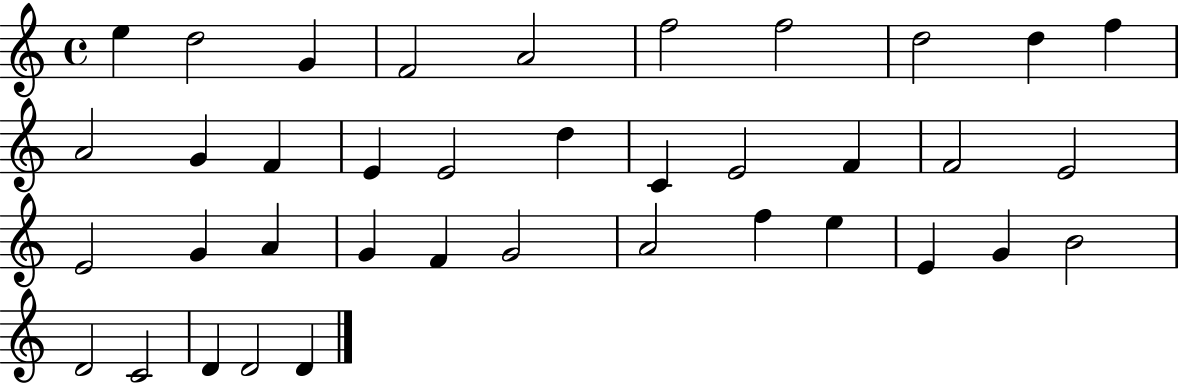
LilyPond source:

{
  \clef treble
  \time 4/4
  \defaultTimeSignature
  \key c \major
  e''4 d''2 g'4 | f'2 a'2 | f''2 f''2 | d''2 d''4 f''4 | \break a'2 g'4 f'4 | e'4 e'2 d''4 | c'4 e'2 f'4 | f'2 e'2 | \break e'2 g'4 a'4 | g'4 f'4 g'2 | a'2 f''4 e''4 | e'4 g'4 b'2 | \break d'2 c'2 | d'4 d'2 d'4 | \bar "|."
}